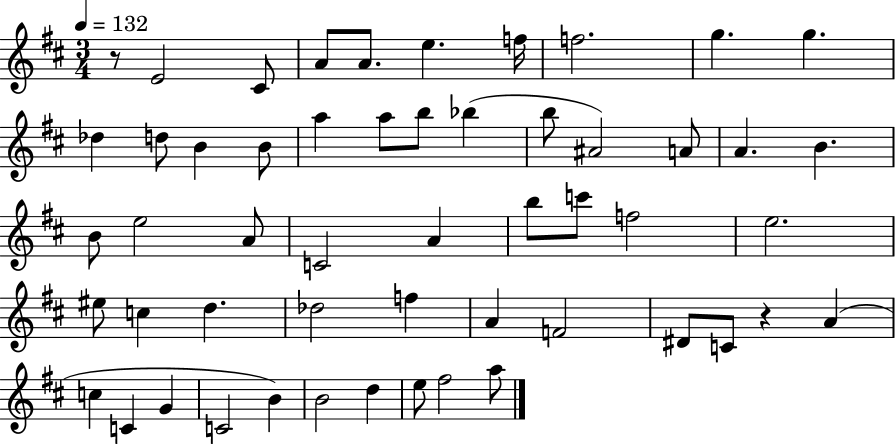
{
  \clef treble
  \numericTimeSignature
  \time 3/4
  \key d \major
  \tempo 4 = 132
  r8 e'2 cis'8 | a'8 a'8. e''4. f''16 | f''2. | g''4. g''4. | \break des''4 d''8 b'4 b'8 | a''4 a''8 b''8 bes''4( | b''8 ais'2) a'8 | a'4. b'4. | \break b'8 e''2 a'8 | c'2 a'4 | b''8 c'''8 f''2 | e''2. | \break eis''8 c''4 d''4. | des''2 f''4 | a'4 f'2 | dis'8 c'8 r4 a'4( | \break c''4 c'4 g'4 | c'2 b'4) | b'2 d''4 | e''8 fis''2 a''8 | \break \bar "|."
}